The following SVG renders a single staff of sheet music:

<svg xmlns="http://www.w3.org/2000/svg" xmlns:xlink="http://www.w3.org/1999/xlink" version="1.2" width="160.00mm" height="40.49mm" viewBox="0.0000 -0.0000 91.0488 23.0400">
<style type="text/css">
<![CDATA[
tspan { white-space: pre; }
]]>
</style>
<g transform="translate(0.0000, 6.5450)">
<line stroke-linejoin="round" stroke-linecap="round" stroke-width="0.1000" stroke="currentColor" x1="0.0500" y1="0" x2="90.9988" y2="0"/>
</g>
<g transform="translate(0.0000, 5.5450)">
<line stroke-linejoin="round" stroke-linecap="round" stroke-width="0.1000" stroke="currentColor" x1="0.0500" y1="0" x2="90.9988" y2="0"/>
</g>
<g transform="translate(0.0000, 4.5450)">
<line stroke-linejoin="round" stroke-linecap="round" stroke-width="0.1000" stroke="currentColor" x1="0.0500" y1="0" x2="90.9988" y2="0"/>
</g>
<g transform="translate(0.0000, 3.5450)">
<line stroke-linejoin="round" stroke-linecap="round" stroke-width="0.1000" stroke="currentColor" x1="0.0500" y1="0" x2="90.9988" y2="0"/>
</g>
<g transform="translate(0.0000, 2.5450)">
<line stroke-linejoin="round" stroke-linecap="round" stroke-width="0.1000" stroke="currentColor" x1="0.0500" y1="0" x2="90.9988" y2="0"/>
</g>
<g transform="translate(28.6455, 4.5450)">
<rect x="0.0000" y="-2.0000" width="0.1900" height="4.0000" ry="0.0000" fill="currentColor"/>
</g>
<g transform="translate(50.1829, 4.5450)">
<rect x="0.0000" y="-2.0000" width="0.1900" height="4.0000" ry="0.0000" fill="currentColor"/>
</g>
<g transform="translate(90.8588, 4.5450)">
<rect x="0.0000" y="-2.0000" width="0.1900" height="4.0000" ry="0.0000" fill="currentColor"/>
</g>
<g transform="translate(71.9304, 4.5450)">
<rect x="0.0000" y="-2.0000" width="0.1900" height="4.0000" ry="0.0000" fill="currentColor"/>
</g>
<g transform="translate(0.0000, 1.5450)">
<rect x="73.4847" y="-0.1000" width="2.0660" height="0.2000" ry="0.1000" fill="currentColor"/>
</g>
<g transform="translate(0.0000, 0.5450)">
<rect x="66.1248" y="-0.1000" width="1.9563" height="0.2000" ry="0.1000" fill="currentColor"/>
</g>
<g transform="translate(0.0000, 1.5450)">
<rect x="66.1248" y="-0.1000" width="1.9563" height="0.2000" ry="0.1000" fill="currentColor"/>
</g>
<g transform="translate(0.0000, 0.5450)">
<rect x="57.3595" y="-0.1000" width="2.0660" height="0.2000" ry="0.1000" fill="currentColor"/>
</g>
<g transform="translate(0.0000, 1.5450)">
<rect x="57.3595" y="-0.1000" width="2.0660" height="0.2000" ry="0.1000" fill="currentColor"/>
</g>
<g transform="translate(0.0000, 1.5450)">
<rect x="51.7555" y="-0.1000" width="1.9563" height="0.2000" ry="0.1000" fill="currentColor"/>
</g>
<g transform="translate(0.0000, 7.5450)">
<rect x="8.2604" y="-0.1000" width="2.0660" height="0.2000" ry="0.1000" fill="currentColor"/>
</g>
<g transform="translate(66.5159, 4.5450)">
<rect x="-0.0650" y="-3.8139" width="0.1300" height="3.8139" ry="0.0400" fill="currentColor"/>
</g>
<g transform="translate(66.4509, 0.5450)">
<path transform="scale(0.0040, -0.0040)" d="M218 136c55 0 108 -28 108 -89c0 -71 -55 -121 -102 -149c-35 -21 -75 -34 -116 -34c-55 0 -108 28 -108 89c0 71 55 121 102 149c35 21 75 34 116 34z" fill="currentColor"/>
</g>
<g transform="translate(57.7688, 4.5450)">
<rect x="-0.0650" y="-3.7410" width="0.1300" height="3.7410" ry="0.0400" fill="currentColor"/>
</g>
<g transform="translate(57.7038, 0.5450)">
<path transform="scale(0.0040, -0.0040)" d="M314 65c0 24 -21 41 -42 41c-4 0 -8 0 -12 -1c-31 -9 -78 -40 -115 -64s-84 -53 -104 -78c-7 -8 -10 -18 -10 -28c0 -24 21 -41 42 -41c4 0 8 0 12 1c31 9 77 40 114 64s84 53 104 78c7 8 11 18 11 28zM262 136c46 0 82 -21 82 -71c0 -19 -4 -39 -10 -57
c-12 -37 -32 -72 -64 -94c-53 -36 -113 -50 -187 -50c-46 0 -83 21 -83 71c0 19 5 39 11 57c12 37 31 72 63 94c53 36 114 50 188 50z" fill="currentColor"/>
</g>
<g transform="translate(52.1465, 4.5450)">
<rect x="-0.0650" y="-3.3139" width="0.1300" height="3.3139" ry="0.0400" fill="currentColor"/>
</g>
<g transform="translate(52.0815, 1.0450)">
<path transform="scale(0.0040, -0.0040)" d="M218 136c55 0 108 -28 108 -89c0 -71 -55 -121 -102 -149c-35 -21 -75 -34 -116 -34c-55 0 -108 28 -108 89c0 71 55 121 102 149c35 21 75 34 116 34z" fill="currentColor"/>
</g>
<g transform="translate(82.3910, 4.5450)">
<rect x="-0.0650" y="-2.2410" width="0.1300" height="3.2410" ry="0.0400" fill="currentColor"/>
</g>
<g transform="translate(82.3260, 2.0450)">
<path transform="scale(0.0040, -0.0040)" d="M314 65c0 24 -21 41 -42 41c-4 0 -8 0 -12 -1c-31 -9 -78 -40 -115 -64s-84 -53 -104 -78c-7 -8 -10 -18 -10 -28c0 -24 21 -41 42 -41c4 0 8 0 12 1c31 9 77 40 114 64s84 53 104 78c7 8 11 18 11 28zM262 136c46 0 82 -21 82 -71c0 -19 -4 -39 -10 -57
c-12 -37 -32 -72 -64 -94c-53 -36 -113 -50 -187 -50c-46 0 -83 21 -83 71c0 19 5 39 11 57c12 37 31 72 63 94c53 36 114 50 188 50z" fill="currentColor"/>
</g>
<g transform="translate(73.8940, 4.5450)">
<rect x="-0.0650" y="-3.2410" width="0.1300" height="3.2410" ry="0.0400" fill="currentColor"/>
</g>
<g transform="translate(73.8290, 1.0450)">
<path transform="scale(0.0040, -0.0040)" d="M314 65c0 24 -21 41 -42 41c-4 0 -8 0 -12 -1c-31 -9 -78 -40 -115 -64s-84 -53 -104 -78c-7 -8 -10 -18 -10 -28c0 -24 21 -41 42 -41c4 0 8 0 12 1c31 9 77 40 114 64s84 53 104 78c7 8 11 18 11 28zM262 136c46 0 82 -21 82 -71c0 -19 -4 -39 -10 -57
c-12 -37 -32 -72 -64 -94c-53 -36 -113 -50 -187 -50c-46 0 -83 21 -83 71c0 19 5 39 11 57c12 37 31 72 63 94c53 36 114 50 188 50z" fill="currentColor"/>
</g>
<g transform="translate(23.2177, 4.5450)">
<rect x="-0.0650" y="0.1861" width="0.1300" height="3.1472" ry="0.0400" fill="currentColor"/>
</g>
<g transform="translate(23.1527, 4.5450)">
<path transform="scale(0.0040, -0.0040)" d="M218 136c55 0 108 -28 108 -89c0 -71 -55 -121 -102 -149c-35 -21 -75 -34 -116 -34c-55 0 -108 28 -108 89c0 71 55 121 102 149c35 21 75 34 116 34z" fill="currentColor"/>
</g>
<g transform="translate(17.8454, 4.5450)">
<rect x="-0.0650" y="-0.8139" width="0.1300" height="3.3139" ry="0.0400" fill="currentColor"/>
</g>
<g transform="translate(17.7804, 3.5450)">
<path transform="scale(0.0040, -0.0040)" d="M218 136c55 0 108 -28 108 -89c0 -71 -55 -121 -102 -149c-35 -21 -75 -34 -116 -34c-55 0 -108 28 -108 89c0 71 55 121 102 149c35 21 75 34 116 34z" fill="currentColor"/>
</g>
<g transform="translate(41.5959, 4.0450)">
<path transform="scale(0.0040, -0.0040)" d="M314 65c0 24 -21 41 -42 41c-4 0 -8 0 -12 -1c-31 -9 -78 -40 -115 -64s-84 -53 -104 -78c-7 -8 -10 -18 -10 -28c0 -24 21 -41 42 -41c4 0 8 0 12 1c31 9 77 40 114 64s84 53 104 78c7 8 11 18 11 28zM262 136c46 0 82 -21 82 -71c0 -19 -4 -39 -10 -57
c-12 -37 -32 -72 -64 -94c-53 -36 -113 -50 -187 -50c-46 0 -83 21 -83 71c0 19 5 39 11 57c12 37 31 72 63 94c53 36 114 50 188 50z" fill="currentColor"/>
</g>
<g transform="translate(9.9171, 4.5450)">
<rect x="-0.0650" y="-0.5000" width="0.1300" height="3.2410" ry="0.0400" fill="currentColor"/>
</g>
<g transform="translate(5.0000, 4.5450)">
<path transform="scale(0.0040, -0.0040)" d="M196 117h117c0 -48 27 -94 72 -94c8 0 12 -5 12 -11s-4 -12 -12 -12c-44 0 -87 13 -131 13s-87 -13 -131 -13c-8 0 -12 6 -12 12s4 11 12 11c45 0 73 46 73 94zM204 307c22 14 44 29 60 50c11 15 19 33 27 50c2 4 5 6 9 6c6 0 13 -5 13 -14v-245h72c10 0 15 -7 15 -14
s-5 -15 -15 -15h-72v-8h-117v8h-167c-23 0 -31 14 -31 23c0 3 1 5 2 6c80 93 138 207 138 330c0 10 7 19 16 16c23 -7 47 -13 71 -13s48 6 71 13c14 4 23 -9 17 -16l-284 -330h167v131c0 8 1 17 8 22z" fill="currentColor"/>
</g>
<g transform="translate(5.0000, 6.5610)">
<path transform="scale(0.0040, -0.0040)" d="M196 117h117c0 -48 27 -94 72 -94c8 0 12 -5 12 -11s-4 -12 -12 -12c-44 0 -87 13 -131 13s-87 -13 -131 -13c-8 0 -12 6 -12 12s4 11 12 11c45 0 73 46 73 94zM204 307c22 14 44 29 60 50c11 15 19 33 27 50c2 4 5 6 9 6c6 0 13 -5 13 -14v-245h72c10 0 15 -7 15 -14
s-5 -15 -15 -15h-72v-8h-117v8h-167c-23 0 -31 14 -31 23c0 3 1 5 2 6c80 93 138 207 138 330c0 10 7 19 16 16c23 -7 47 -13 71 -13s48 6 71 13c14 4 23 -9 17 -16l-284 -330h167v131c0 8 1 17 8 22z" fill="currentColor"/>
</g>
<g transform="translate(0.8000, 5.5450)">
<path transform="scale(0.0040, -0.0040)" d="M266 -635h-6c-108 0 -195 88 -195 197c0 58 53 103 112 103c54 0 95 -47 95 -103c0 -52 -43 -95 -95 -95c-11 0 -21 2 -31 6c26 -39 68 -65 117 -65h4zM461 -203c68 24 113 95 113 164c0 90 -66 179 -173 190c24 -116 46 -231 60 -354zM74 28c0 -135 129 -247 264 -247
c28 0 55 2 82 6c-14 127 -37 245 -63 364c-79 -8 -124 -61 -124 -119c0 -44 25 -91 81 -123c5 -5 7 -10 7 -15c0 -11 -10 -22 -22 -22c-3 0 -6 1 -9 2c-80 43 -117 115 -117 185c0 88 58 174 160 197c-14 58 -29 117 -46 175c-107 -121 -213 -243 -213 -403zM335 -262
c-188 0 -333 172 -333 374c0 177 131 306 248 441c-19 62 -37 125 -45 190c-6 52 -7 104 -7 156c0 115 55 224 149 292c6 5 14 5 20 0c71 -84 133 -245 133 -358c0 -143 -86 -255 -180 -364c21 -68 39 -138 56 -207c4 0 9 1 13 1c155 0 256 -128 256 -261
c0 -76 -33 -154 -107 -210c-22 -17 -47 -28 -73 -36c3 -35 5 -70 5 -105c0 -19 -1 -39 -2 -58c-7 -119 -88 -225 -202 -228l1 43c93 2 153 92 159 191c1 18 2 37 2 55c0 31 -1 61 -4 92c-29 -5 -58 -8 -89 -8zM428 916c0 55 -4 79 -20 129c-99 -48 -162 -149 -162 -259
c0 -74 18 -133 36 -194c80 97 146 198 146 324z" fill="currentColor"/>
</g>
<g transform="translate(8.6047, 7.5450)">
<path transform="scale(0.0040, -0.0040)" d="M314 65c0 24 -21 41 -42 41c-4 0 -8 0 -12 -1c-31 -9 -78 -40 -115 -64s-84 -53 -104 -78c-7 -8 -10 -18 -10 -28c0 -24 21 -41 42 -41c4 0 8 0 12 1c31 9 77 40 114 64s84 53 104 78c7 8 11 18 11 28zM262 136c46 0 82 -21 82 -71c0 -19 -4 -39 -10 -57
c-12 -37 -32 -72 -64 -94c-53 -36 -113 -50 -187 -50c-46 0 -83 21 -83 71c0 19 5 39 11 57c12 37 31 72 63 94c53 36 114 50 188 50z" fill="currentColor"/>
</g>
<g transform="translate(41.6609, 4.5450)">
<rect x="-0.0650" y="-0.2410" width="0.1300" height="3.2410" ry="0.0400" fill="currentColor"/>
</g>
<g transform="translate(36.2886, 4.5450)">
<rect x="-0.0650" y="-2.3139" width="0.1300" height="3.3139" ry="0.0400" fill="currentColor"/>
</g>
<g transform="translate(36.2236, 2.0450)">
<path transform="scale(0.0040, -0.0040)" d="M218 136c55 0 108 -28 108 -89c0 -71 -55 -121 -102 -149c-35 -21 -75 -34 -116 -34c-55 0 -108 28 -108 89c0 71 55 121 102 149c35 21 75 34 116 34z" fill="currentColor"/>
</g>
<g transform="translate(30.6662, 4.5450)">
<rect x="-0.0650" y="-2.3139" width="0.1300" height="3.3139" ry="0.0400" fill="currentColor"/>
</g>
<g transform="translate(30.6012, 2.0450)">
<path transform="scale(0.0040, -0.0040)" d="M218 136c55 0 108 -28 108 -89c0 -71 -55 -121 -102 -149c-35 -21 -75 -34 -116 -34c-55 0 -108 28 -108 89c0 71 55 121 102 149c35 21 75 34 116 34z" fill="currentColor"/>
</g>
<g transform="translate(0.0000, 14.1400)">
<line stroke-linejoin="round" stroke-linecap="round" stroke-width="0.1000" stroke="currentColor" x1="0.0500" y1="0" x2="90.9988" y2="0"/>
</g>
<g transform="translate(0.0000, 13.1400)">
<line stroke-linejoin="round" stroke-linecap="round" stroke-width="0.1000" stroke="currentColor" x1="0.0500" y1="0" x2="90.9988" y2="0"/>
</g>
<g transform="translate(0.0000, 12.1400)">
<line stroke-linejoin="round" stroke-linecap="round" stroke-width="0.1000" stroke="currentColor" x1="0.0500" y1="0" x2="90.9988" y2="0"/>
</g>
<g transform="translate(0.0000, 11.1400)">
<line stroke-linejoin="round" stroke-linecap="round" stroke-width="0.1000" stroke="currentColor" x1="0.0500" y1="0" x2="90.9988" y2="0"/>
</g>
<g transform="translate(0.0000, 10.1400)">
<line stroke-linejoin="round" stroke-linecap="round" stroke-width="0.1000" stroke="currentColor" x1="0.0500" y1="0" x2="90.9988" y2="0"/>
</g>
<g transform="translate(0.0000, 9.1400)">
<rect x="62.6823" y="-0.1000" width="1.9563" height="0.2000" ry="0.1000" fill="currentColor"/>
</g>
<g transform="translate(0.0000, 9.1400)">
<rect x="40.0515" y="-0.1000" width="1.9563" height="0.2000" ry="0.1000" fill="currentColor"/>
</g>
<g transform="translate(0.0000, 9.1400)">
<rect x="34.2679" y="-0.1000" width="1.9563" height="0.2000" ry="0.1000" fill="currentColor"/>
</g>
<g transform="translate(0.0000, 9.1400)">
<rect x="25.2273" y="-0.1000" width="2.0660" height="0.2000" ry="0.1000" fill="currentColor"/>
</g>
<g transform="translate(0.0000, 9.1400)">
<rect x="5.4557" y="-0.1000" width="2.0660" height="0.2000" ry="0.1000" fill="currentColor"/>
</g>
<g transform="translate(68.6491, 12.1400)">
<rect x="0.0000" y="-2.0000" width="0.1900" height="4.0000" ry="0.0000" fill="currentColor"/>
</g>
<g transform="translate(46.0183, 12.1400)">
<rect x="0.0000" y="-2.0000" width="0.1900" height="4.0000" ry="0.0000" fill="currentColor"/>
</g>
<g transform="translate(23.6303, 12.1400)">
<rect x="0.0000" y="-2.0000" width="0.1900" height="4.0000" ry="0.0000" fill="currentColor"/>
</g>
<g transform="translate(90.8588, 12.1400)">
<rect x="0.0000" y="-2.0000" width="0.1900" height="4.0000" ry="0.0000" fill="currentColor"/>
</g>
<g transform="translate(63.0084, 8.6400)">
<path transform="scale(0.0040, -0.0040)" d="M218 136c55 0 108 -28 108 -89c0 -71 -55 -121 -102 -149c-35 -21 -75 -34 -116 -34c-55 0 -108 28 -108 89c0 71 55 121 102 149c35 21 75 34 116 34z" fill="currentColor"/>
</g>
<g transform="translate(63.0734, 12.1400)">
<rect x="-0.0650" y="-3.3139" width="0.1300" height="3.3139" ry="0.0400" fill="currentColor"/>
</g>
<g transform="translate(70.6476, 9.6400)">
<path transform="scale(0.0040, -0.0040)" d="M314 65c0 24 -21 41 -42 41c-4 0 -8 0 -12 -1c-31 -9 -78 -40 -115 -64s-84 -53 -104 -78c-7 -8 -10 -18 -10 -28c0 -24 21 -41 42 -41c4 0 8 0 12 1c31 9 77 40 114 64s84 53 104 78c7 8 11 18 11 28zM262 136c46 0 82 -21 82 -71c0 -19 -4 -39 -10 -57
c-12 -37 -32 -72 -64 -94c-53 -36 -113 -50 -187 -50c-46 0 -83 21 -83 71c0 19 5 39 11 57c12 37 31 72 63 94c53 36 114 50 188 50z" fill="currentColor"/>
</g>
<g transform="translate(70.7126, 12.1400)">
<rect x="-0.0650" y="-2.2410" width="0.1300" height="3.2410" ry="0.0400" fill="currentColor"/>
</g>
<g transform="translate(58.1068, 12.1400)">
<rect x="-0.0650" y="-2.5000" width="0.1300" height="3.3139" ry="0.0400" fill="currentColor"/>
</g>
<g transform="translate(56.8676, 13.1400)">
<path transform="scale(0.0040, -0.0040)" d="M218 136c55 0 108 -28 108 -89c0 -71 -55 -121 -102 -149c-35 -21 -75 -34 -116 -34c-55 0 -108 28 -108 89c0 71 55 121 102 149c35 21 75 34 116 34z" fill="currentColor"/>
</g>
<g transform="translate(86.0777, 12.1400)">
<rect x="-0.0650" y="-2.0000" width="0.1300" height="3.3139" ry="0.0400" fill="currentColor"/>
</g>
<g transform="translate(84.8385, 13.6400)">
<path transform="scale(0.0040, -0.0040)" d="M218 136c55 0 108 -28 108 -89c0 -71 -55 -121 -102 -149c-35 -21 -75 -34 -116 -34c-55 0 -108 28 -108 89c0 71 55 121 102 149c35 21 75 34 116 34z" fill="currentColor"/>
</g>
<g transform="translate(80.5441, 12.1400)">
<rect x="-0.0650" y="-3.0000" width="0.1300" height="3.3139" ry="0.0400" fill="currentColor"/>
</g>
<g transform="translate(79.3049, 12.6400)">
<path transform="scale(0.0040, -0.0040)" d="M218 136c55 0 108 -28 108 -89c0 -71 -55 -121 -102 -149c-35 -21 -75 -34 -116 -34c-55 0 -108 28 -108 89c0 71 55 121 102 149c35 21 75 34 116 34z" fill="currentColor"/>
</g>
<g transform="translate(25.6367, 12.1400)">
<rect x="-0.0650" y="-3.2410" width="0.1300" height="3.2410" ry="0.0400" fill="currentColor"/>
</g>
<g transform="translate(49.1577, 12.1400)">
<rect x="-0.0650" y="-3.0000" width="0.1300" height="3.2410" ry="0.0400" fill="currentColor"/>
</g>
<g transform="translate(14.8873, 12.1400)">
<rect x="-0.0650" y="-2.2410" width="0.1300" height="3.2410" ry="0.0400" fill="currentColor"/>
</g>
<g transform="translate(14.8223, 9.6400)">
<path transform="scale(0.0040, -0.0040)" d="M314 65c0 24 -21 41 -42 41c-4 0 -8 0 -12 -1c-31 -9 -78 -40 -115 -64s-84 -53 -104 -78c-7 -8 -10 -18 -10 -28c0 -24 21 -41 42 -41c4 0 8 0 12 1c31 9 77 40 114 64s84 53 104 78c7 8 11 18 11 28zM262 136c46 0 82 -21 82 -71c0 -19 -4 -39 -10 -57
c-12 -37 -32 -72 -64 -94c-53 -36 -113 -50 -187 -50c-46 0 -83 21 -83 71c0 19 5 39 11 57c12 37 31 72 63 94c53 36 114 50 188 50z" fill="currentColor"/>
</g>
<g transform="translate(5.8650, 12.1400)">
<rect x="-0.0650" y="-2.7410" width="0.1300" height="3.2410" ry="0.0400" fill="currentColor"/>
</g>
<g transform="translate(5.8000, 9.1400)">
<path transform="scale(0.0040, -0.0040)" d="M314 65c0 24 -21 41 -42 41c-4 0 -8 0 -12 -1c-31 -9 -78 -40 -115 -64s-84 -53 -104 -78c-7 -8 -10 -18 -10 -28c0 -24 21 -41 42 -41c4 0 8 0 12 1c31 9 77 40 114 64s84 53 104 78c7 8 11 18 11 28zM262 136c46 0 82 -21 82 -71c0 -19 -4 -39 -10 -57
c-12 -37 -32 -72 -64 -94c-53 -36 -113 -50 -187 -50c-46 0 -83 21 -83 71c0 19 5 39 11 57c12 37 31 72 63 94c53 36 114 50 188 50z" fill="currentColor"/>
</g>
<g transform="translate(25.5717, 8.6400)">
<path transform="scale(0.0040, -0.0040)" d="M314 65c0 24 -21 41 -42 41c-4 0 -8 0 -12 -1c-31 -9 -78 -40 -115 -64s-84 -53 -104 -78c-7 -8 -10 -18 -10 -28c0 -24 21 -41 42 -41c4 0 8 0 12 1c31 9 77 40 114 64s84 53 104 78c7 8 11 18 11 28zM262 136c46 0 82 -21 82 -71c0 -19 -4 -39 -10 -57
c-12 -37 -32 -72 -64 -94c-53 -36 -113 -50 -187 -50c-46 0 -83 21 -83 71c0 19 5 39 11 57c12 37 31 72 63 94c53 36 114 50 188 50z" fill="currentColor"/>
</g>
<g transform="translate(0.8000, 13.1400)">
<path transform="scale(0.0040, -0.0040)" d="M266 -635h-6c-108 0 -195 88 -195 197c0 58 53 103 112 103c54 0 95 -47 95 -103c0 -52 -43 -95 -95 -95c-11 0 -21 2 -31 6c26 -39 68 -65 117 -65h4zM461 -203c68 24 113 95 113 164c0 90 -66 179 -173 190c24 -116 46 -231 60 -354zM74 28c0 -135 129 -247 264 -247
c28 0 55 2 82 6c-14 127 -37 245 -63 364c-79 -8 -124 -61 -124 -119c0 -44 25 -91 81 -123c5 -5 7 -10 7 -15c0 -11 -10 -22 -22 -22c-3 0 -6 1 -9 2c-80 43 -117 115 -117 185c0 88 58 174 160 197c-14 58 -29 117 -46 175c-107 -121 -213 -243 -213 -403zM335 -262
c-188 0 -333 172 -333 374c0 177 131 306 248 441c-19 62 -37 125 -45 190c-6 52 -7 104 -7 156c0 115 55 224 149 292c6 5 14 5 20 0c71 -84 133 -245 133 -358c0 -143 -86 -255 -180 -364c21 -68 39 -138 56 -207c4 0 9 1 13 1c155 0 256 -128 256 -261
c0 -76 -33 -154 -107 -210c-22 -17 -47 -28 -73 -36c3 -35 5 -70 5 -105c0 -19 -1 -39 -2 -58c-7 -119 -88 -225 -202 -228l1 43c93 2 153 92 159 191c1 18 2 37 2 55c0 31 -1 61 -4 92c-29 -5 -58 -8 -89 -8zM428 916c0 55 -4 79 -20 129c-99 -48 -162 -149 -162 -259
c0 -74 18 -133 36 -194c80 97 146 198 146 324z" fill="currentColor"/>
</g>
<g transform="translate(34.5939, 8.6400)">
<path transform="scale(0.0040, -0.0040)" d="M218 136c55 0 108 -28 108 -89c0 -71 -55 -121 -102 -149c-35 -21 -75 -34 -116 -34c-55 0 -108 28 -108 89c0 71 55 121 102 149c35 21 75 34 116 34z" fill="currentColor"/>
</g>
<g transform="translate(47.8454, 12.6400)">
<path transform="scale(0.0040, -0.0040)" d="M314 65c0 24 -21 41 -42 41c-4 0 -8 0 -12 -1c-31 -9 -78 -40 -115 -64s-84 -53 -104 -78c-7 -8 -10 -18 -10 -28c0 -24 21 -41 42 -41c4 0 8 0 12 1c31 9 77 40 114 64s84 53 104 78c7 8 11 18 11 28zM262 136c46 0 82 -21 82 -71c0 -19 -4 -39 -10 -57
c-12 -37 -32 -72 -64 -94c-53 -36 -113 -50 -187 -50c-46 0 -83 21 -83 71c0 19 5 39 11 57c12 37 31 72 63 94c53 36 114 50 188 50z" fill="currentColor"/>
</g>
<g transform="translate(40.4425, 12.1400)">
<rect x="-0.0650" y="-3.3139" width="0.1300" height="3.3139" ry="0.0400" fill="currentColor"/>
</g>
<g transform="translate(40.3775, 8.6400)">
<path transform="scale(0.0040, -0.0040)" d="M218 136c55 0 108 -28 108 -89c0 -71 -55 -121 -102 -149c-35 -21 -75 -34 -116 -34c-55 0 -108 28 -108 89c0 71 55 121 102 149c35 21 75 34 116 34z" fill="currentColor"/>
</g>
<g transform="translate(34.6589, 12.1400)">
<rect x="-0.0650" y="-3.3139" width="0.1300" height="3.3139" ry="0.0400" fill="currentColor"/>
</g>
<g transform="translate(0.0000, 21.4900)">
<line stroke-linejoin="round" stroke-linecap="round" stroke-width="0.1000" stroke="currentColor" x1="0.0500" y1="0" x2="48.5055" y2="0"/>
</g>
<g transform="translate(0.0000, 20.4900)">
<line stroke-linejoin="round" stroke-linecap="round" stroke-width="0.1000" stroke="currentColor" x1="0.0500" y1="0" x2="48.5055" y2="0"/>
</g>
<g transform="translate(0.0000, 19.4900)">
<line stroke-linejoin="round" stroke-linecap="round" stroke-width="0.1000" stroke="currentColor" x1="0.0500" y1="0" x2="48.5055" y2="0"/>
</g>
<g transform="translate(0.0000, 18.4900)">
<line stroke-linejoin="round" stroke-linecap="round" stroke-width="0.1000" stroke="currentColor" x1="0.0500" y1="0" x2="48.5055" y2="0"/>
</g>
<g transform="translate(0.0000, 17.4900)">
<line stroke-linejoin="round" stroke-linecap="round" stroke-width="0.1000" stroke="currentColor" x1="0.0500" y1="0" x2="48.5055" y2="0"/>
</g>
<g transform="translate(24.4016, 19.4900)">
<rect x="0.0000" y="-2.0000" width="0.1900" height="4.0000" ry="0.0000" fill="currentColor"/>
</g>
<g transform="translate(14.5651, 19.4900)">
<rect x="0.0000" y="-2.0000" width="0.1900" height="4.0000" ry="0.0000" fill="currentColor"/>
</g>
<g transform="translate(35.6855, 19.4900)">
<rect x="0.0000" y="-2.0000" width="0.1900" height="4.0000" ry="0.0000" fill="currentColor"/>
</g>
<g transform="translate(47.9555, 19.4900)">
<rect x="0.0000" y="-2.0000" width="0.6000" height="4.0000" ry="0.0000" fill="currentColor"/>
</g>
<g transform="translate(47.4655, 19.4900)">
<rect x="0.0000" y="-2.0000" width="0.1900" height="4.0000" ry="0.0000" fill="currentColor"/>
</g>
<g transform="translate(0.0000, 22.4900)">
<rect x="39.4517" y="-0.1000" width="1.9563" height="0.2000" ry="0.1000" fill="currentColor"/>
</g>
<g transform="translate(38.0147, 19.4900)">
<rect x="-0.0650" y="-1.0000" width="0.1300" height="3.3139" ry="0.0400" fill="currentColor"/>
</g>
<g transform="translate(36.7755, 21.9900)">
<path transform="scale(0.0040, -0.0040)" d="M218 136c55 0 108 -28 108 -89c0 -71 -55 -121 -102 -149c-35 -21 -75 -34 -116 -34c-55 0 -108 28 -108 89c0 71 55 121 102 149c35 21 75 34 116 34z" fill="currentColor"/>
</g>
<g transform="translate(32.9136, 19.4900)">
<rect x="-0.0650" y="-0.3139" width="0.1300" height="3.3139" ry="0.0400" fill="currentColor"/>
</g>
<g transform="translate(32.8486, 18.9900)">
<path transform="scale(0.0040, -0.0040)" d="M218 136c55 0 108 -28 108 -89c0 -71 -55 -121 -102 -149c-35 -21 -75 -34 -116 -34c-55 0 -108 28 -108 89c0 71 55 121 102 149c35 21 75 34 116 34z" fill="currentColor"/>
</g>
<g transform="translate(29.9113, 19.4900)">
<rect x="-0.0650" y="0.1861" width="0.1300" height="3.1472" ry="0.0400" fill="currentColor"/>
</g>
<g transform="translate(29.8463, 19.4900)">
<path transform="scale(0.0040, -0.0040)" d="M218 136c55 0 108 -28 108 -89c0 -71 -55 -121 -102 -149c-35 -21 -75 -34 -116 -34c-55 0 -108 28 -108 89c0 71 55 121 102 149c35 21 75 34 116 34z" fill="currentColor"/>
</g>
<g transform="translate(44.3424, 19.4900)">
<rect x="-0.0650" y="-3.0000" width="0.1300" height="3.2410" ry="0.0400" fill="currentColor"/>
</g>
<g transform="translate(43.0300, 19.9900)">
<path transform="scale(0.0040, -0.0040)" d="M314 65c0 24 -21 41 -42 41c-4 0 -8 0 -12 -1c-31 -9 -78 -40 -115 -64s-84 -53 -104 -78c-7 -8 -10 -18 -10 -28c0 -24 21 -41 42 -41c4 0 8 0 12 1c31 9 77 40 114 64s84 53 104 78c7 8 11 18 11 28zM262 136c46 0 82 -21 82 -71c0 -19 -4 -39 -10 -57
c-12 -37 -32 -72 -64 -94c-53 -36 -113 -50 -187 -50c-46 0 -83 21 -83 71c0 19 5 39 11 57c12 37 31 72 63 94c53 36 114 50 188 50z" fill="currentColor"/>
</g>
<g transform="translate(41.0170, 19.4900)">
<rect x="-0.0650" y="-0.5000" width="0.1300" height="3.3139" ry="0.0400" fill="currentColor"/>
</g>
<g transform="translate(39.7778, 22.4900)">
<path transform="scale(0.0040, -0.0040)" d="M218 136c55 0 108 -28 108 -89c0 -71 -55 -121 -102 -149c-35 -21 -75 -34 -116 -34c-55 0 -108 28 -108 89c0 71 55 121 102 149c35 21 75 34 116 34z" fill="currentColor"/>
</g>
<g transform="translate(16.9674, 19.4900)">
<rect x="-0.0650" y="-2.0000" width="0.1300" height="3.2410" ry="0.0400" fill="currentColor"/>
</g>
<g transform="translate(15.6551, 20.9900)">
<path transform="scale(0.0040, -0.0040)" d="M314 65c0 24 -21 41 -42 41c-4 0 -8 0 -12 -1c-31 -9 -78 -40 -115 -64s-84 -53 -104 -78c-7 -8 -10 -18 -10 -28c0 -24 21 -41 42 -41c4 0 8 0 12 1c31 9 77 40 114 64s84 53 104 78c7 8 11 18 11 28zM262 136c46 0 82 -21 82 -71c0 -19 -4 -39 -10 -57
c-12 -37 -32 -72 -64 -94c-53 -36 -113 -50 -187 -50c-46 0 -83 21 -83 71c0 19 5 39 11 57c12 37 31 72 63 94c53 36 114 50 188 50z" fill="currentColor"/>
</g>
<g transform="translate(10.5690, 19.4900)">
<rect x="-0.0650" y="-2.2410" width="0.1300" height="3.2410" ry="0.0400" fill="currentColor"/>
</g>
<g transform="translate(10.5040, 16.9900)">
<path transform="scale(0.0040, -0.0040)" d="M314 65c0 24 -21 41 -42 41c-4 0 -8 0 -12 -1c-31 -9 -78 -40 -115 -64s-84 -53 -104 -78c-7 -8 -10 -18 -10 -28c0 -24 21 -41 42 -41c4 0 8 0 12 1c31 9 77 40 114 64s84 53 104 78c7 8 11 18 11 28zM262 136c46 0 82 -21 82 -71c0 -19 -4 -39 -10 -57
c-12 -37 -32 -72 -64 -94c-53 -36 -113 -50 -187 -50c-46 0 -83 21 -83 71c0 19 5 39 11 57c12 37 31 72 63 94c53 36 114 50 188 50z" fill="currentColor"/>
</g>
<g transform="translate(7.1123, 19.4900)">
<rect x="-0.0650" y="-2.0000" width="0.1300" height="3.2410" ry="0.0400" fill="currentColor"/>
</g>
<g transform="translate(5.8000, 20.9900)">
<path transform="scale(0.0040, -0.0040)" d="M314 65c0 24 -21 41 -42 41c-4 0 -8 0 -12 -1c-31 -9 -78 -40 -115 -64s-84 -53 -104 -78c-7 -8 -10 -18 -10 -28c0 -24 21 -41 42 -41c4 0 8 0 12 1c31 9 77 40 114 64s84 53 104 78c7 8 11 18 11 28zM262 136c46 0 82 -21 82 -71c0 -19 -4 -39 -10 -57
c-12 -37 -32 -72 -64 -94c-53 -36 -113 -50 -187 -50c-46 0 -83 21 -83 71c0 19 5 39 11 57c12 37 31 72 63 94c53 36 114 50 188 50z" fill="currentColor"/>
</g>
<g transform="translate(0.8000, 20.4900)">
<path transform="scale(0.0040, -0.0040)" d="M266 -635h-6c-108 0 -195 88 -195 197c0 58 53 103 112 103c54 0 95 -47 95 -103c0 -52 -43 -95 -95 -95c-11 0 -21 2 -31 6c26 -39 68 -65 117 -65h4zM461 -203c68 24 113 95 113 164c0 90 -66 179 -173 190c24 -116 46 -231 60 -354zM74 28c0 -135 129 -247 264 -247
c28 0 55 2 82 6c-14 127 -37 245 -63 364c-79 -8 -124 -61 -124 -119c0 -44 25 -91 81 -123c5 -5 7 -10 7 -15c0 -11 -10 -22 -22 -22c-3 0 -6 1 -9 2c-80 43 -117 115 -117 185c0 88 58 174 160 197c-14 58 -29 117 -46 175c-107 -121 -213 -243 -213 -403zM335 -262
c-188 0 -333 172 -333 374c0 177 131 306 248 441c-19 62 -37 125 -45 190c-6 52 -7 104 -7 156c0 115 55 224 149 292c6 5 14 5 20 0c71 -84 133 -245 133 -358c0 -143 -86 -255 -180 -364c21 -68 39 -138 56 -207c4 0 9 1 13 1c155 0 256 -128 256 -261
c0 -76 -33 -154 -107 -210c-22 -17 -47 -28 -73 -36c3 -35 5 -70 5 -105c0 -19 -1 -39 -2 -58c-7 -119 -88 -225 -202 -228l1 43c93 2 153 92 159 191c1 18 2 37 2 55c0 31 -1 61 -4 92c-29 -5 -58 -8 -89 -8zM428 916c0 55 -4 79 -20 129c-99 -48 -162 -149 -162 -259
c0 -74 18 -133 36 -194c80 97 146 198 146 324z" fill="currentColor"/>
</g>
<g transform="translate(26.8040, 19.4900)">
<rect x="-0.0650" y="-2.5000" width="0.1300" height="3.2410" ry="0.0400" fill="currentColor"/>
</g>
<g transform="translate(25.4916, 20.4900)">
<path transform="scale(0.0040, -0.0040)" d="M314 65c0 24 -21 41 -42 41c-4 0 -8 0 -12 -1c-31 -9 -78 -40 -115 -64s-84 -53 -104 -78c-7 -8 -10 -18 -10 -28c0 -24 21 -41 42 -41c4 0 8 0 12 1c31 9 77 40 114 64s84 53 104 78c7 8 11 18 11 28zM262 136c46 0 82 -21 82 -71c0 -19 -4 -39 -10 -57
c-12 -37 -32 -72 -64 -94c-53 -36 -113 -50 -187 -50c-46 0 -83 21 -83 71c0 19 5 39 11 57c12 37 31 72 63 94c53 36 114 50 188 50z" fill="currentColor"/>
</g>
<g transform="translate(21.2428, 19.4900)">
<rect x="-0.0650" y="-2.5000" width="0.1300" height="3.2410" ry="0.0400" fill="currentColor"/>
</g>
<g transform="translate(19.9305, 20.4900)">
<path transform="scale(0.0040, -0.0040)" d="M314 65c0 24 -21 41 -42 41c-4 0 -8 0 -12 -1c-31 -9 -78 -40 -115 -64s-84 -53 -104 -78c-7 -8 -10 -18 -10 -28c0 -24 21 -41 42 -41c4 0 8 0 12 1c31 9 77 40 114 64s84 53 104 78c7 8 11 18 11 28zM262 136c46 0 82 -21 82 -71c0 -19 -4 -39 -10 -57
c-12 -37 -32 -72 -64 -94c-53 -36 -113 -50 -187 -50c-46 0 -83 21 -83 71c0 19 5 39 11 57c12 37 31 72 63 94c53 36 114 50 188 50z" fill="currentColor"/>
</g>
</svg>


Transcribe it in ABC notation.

X:1
T:
M:4/4
L:1/8
K:C
C4 d2 B2 | g2 g2 c4 | b2 c'4 c'2 | b4 g4 |
a4 g4 | b4 b2 b2 | A4 G2 b2 | g4 A2 F2 |
F4 g4 | F4 G4 | G4 B2 c2 | D2 C2 A4 |]